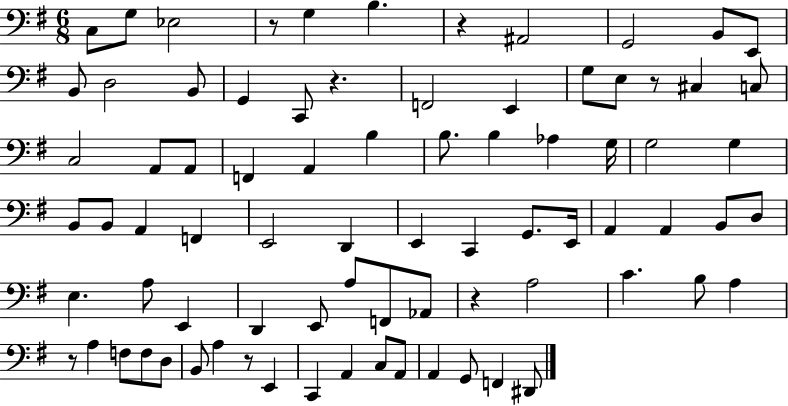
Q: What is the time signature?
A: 6/8